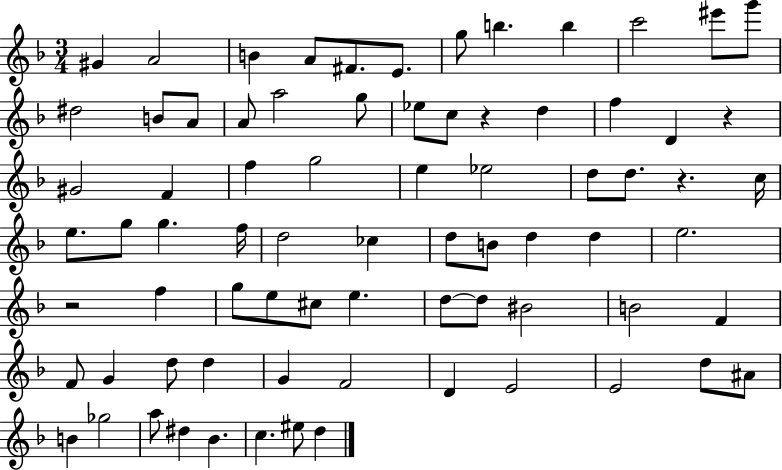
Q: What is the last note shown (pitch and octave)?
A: D5